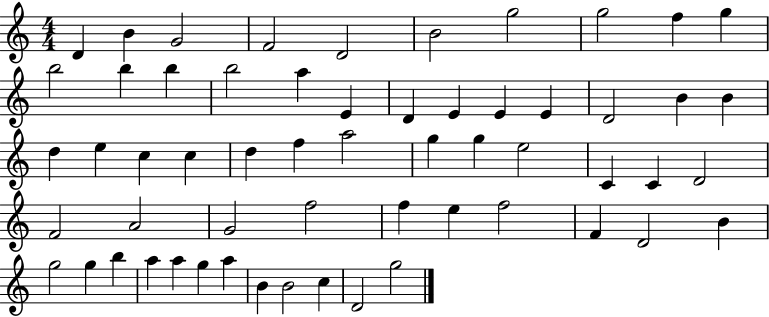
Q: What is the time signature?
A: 4/4